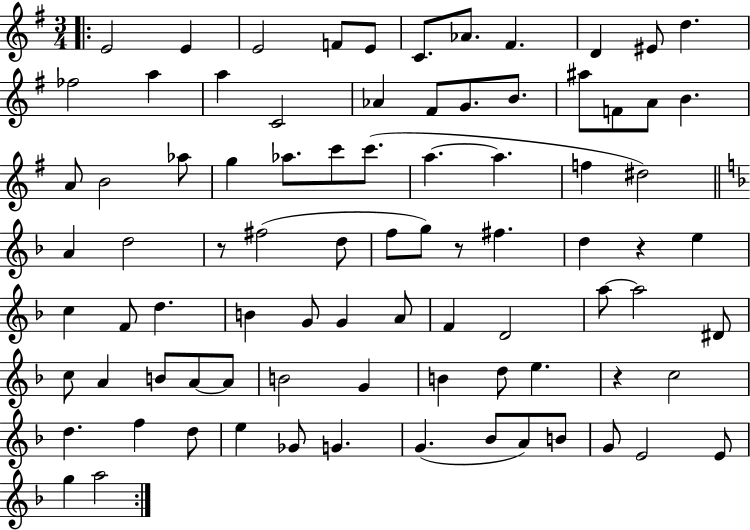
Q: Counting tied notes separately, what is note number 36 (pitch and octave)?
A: D5